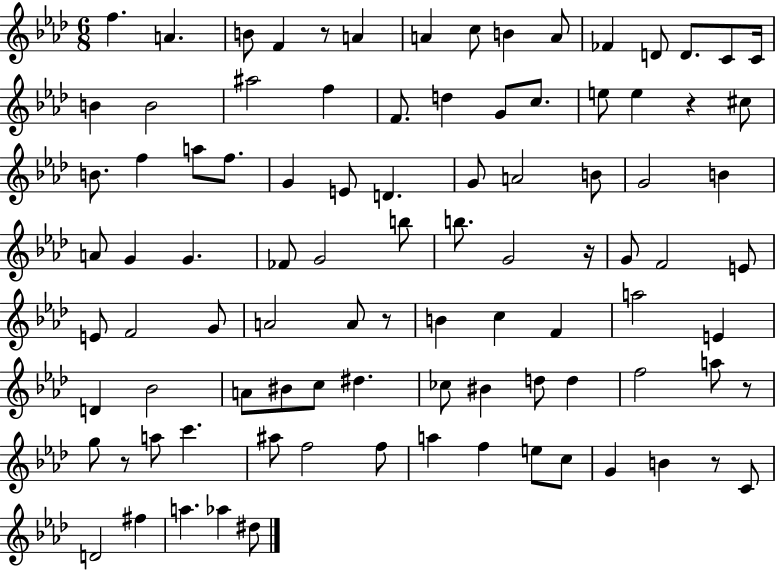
X:1
T:
M:6/8
L:1/8
K:Ab
f3 =A3 | =B F2 z =A2 | =A2 c =B2 =A | _F2 =D =D3/2 C C/2 |
=B2 =B4 | ^a4 f2 | F3/2 =d2 G c3/2 | =e =e2 z2 ^c |
=B3/2 f2 =a f3/2 | G2 =E =D3 | G =A4 =B | G4 =B2 |
=A G2 G3 | _F G4 =b | =b3/2 G4 z/2 | G F4 =E |
=E F4 G | =A4 =A z | =B2 c2 F2 | =a4 =E2 |
=D2 B4 | =A ^B c ^d3 | _c ^B2 =d =d2 | f4 =a z |
g z =a c'3 | ^a f4 f | =a2 f2 =e c | G2 =B2 z C |
=D4 ^f2 | =a3 _a2 ^d |]